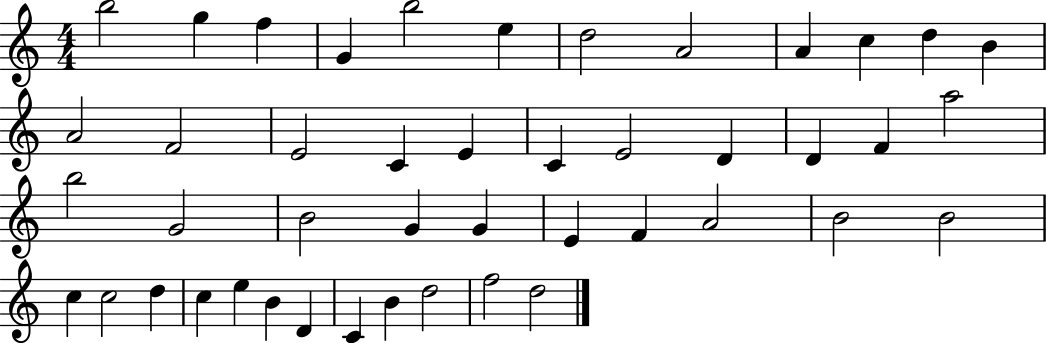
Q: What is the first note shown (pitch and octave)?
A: B5